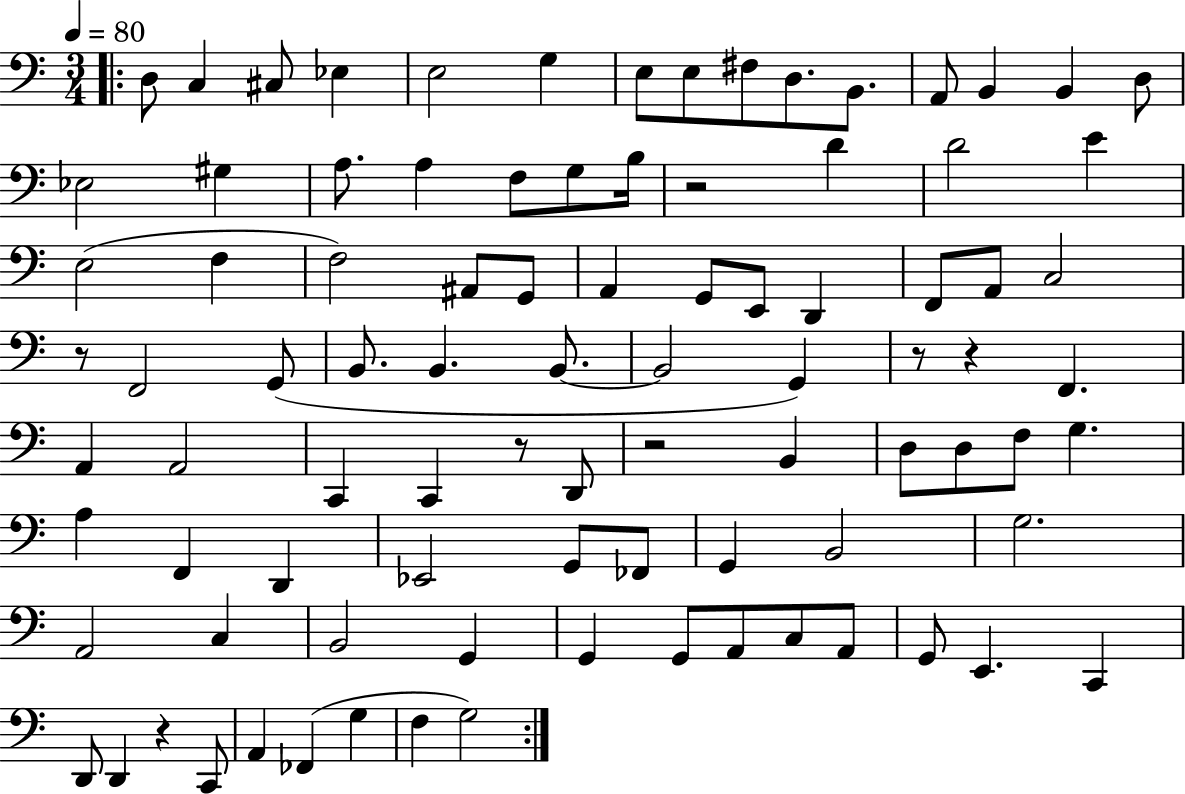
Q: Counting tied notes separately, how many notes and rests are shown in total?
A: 91